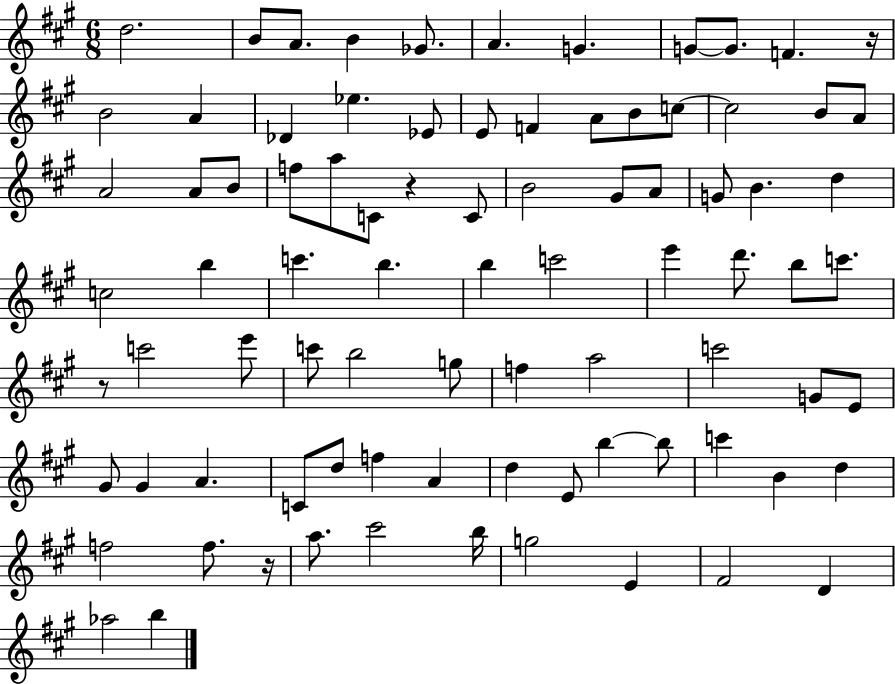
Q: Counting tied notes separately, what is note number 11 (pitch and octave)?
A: B4